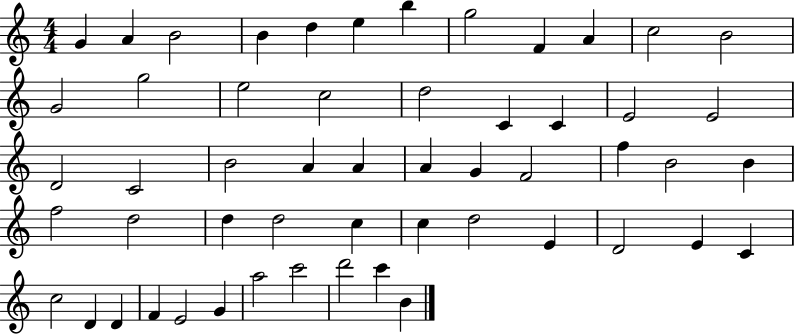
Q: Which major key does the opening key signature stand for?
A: C major